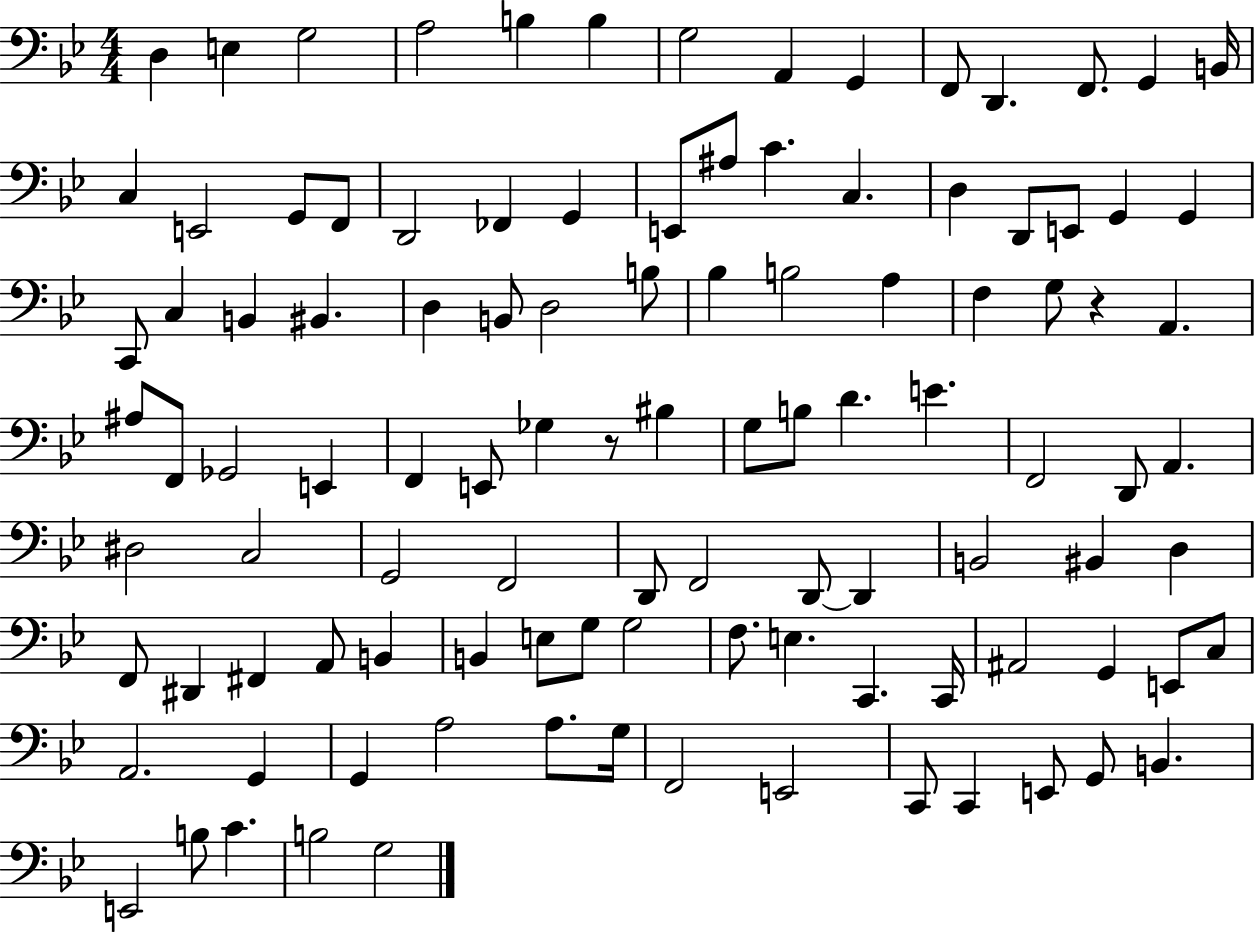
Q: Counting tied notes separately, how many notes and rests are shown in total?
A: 107